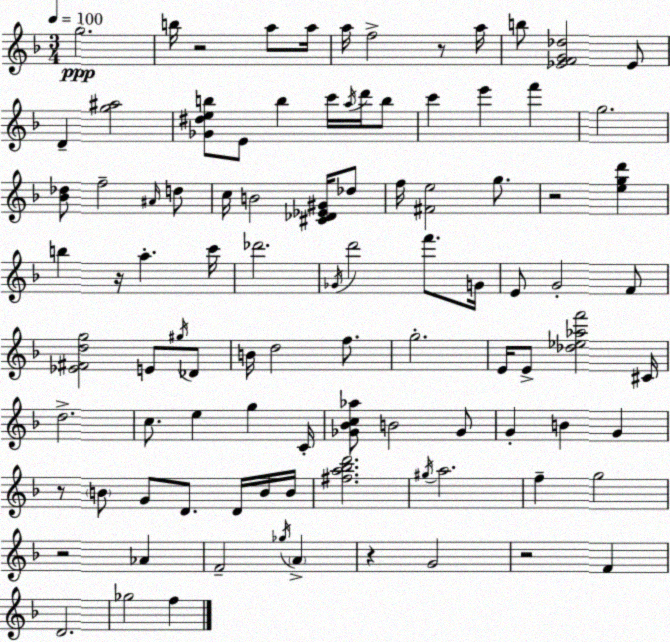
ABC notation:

X:1
T:
M:3/4
L:1/8
Q:1/4=100
K:F
!ppp!g6 | =b/2 z4 a a/2 | a/2 !accent!f4 z a/2 | =b [_EFG_d]4 _E |
!tenuto!D2 [g^a]4 | [_G^de=b] E =b2 c'/2 {/a/2} =d'/2 =b | c'2 e'2 f'2 | g6 |
[B_d] !tenuto!f4 {^A/2} =d | c/2 =B4 [^C_D_E^G]/2 _d | f/2 [^Fe]4 g3/2 | z4 [egd']2 |
=b2 z/2 .a3 c'/2 | _d'6 | {/_G/2} d'4 f'3/2 =G/2 | E .G4 F |
[_E^Fdg]4 =E {/^g/2} _D | =B/2 d4 f3/2 | .g6 | E/2 !accent!E [_d_e_af']4 ^C/2 |
!accent!d6 | c3/2 e2 g2 .C/2 | [_GBc_a] =B4 _G | .G2 =B2 G2 |
z =B G D3/2 D/2 =B/2 =B/2 | [^fabd']6 | {/^g/2} a6 | !tenuto!f2 g4 |
z4 _A2 | !tenuto!F4 {/_g/2} !accent!A2 | z2 G4 | z4 F2 |
D6 | _g4 f2 |]